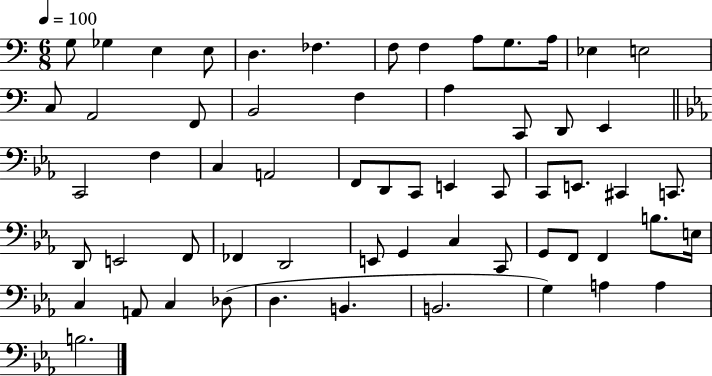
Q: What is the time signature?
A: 6/8